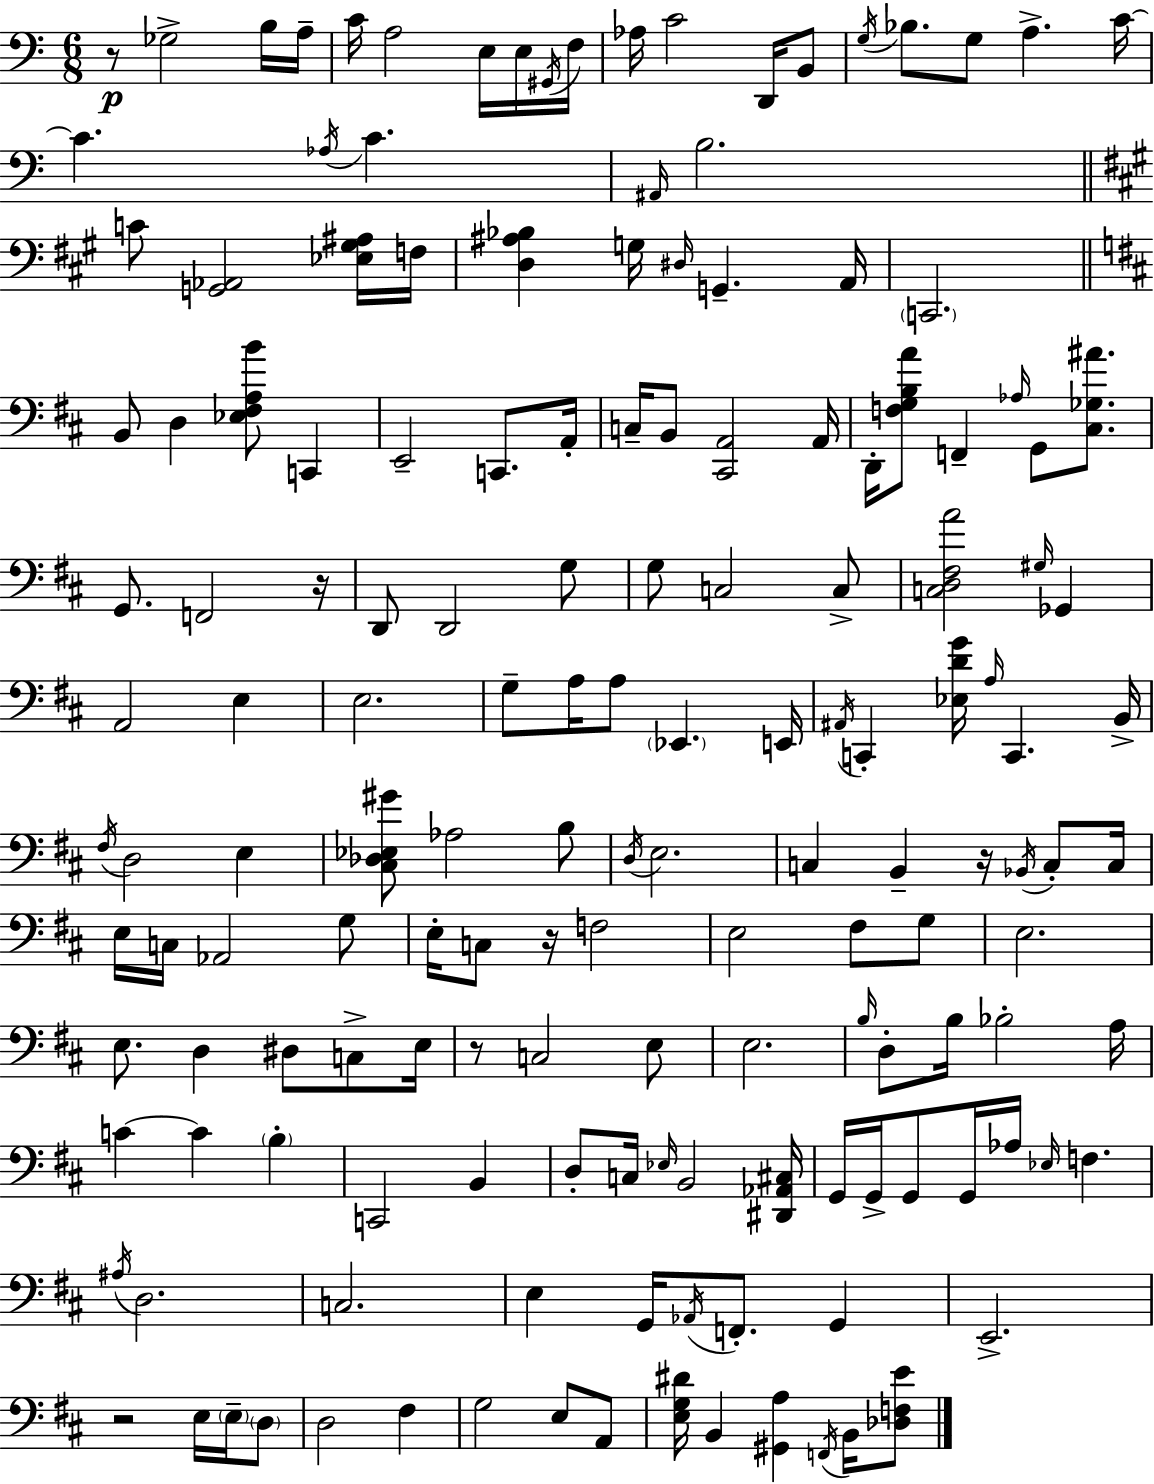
R/e Gb3/h B3/s A3/s C4/s A3/h E3/s E3/s {G#2/s} F3/s Ab3/s C4/h D2/s B2/e {G3/s} Bb3/e. G3/e A3/q. C4/s C4/q. {Ab3/s} C4/q. {A#2/s} B3/h. C4/e [G2,Ab2]/h [Eb3,G#3,A#3]/s F3/s [D3,A#3,Bb3]/q G3/s {D#3/s} G2/q. A2/s C2/h. B2/e D3/q [Eb3,F#3,A3,B4]/e C2/q E2/h C2/e. A2/s C3/s B2/e [C#2,A2]/h A2/s D2/s [F3,G3,B3,A4]/e F2/q {Ab3/s} G2/e [C#3,Gb3,A#4]/e. G2/e. F2/h R/s D2/e D2/h G3/e G3/e C3/h C3/e [C3,D3,F#3,A4]/h {G#3/s} Gb2/q A2/h E3/q E3/h. G3/e A3/s A3/e Eb2/q. E2/s {A#2/s} C2/q [Eb3,D4,G4]/s {A3/s} C2/q. B2/s {F#3/s} D3/h E3/q [C#3,Db3,Eb3,G#4]/e Ab3/h B3/e {D3/s} E3/h. C3/q B2/q R/s {Bb2/s} C3/e C3/s E3/s C3/s Ab2/h G3/e E3/s C3/e R/s F3/h E3/h F#3/e G3/e E3/h. E3/e. D3/q D#3/e C3/e E3/s R/e C3/h E3/e E3/h. {B3/s} D3/e B3/s Bb3/h A3/s C4/q C4/q B3/q C2/h B2/q D3/e C3/s {Eb3/s} B2/h [D#2,Ab2,C#3]/s G2/s G2/s G2/e G2/s Ab3/s {Eb3/s} F3/q. {A#3/s} D3/h. C3/h. E3/q G2/s {Ab2/s} F2/e. G2/q E2/h. R/h E3/s E3/s D3/e D3/h F#3/q G3/h E3/e A2/e [E3,G3,D#4]/s B2/q [G#2,A3]/q {F2/s} B2/s [Db3,F3,E4]/e